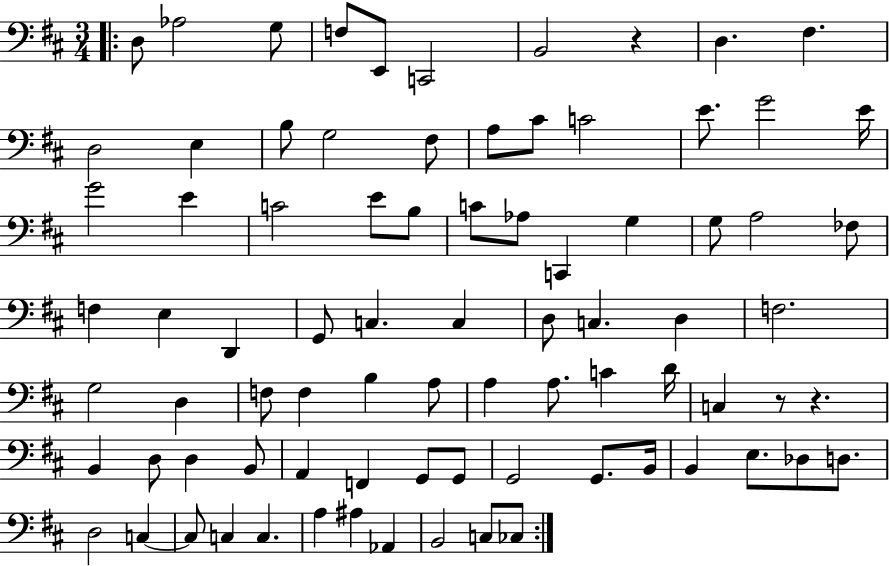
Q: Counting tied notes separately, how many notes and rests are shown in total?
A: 82